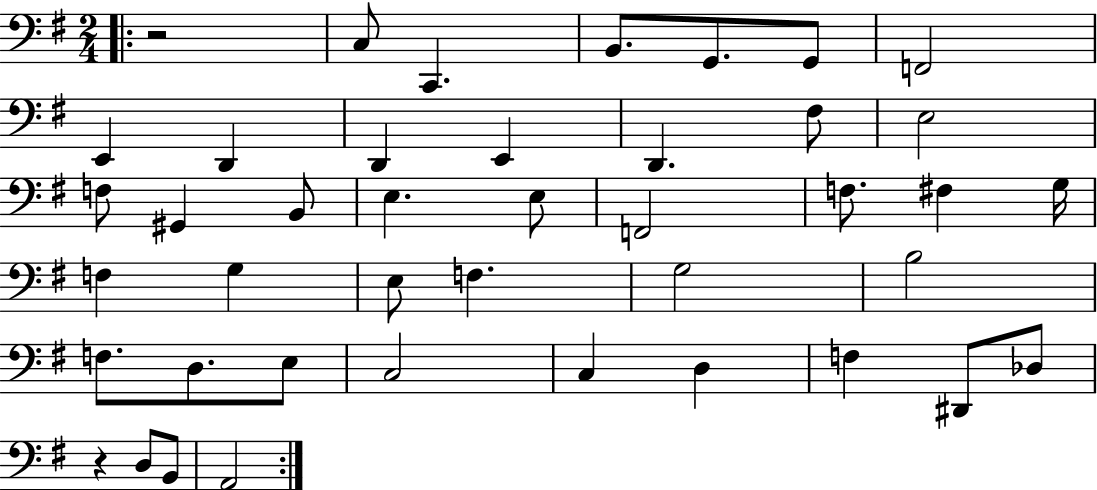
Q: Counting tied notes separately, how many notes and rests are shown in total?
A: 42